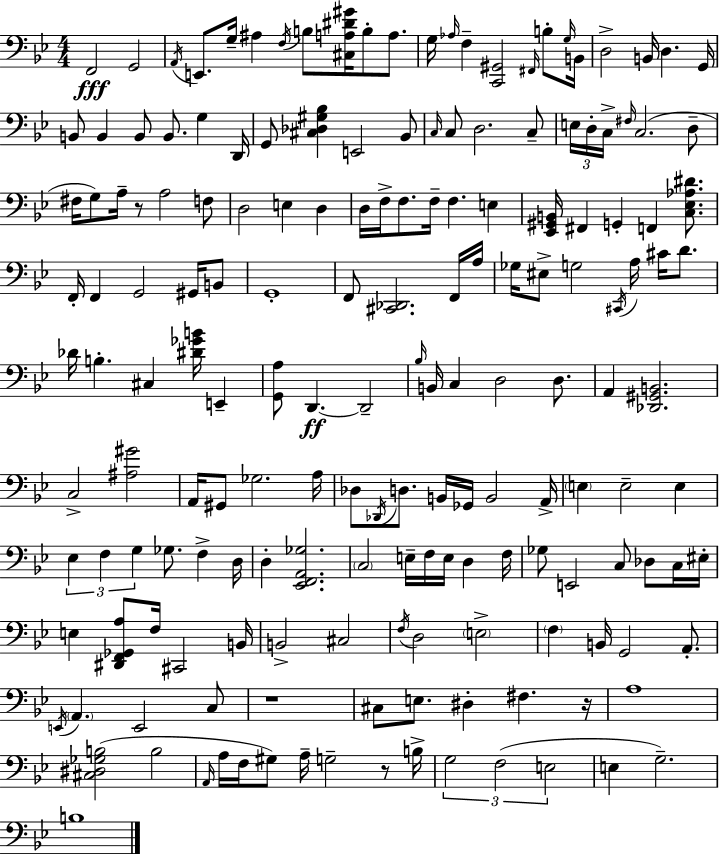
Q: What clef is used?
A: bass